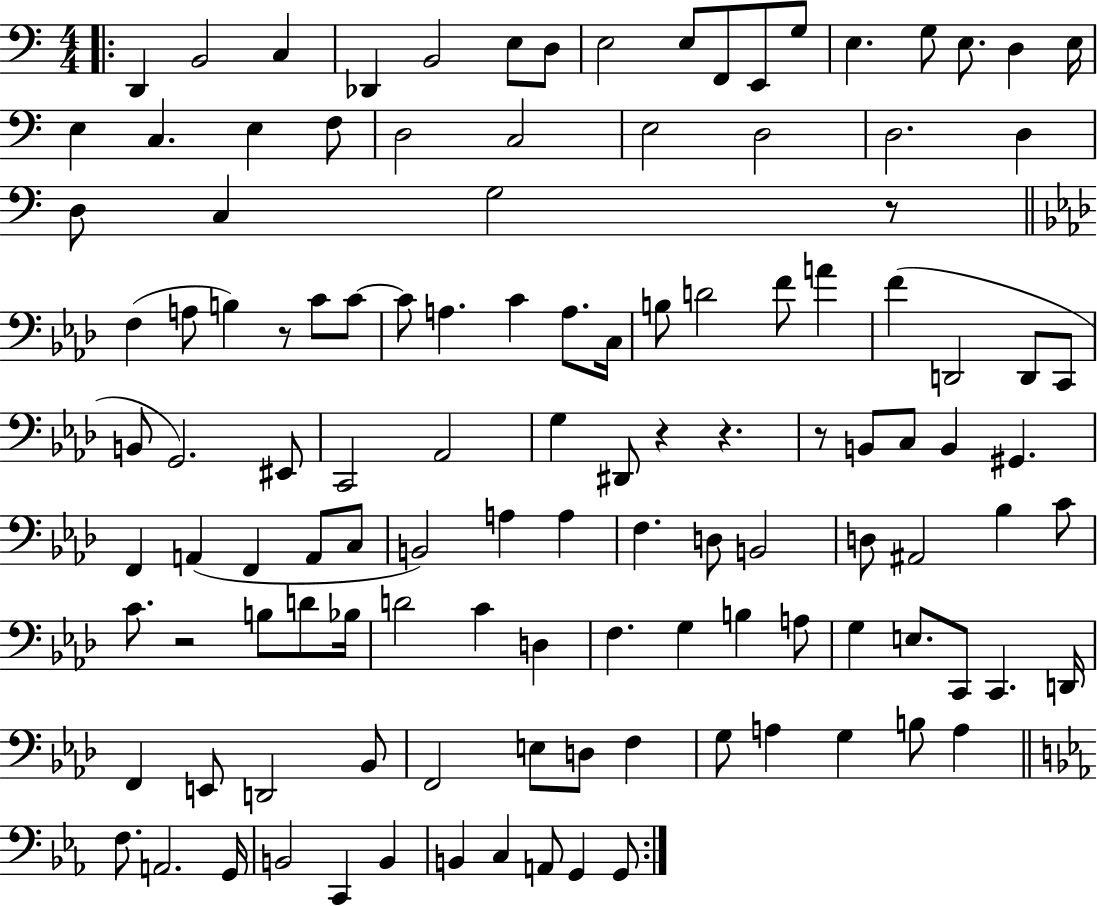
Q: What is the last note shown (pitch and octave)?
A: G2